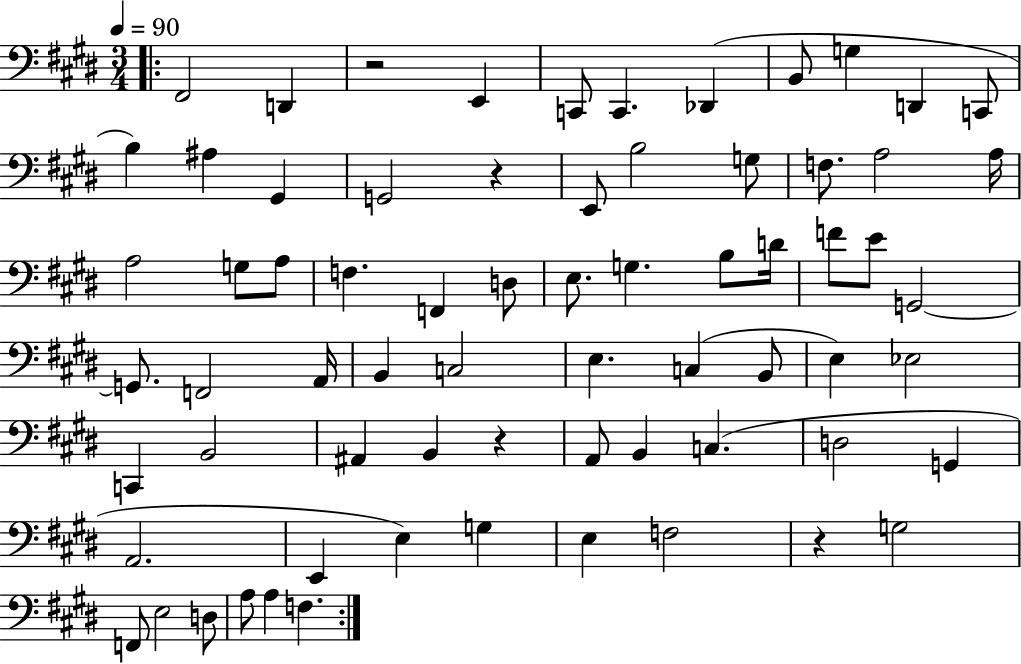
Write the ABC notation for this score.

X:1
T:
M:3/4
L:1/8
Q:1/4=90
K:E clef=bass
|: F,,4 =D,,2 | z4 E,,2 | =C,, =C,,3 (_D,,2 | B,, =G,2 =D,,2 =C,, |
B,2) ^A,2 G,,2 | =G,,4 z2 | E,, B,4 =G, | =F,3/2 A,4 A,/2 |
A,4 =G, A, | =F,3 =F,,2 =D, | E,3/2 =G,3 B, =D/2 | =F E =G,,4- |
=G,,3/2 =F,,4 A,,/2 | B,,2 =C,4 | E,3 (=C,2 B,, | E,2) _E,4 |
=C,,2 B,,4 | ^A,,2 B,,2 z2 | A,, B,,2 (=C,3 | =D,4 =G,,2 |
A,,6 | E,,2 E,2) =G,2 | E,2 =F,4 | z2 =G,4 |
=F,, E,4 =D, | A, A,2 =F,3 :|